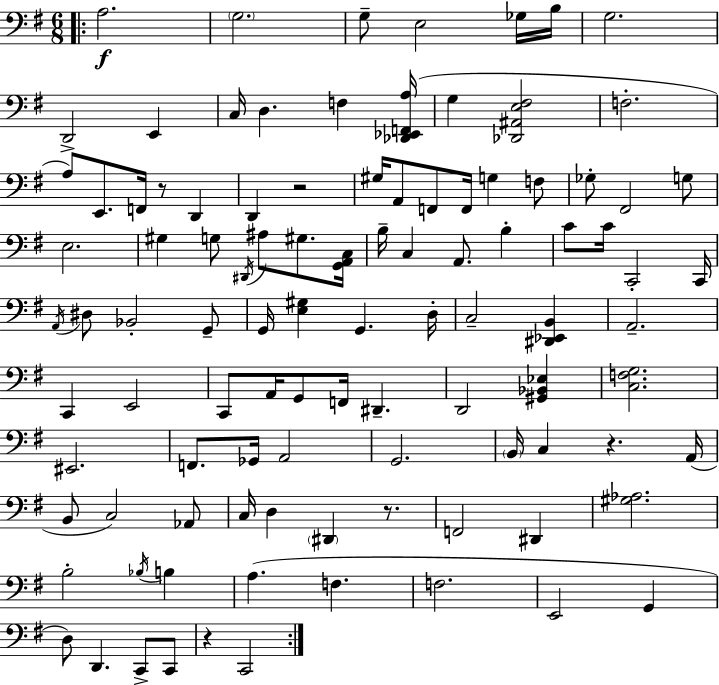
X:1
T:
M:6/8
L:1/8
K:G clef=bass
|: !f!A,6 | G,6 | !tenuto!G, E,4 _G,/2 B,/2 | G,6 |
!accent!D,,4 E,,2 | C,/2 D,3 =F,2 ([_D,,_E,,=F,,A,]/2 | G,2 [_D,,^A,,E,F,]4 | .=F,6 |
A,) E,,3/2 =F,,/2 z D,,2 | D,,2 z4 | ^G,/2 A,, =F,, =F,,/2 =G,2 =F, | ._G, F,,4 =G, |
E,6 | ^G,2 =G, {/^D,,/2} ^A, ^G,3/2 [=G,,=A,,C,]/2 | !tenuto!B,/2 C,2 A,,3/2 .B,2 | C C/2 .C,,4 C,,/2 |
{/A,,/2} ^D, ._B,,4 !tenuto!G,, | G,,/2 [E,^G,]2 =G,,3 .D,/2 | !tenuto!C,4 [^D,,_E,,B,,]2 | !tenuto!A,,6 |
C,,2 E,,4 | C,, A,,/2 G,, =F,,/2 !tenuto!^D,,3 | D,,4 [^G,,_B,,_E,]2 | [C,=F,G,]6 |
^E,,6 | =F,,3/2 _G,,/2 A,,4 | G,,6 | B,,/2 C,2 z3 (A,,/2 |
B,, C,4) _A,, | C,/2 D,2 ^D,,2 z3/2 | =F,,4 ^D,,2 | [^G,_A,]6 |
.B,4 {/_B,/2} =B,2 | (A,3 =F,3 | =F,6 | E,,4 G,,2 |
D,) D,,3 !accent!C,, C,, | z2 C,,4 :|